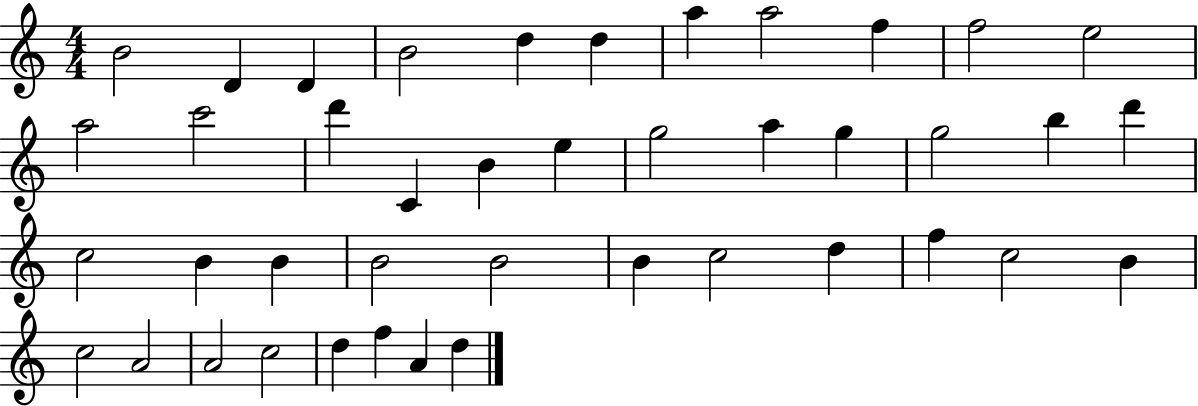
X:1
T:
M:4/4
L:1/8
K:C
B4 D2 D2 | B4 d2 d2 | a2 a4 f2 | f4 e4 |
a4 c'4 | d'2 C2 B2 e2 | g4 a2 g2 | g4 b2 d'2 |
c4 B2 B2 | B4 B4 | B2 c4 d2 | f2 c4 B2 |
c4 A4 | A4 c4 | d2 f2 A2 d2 |]